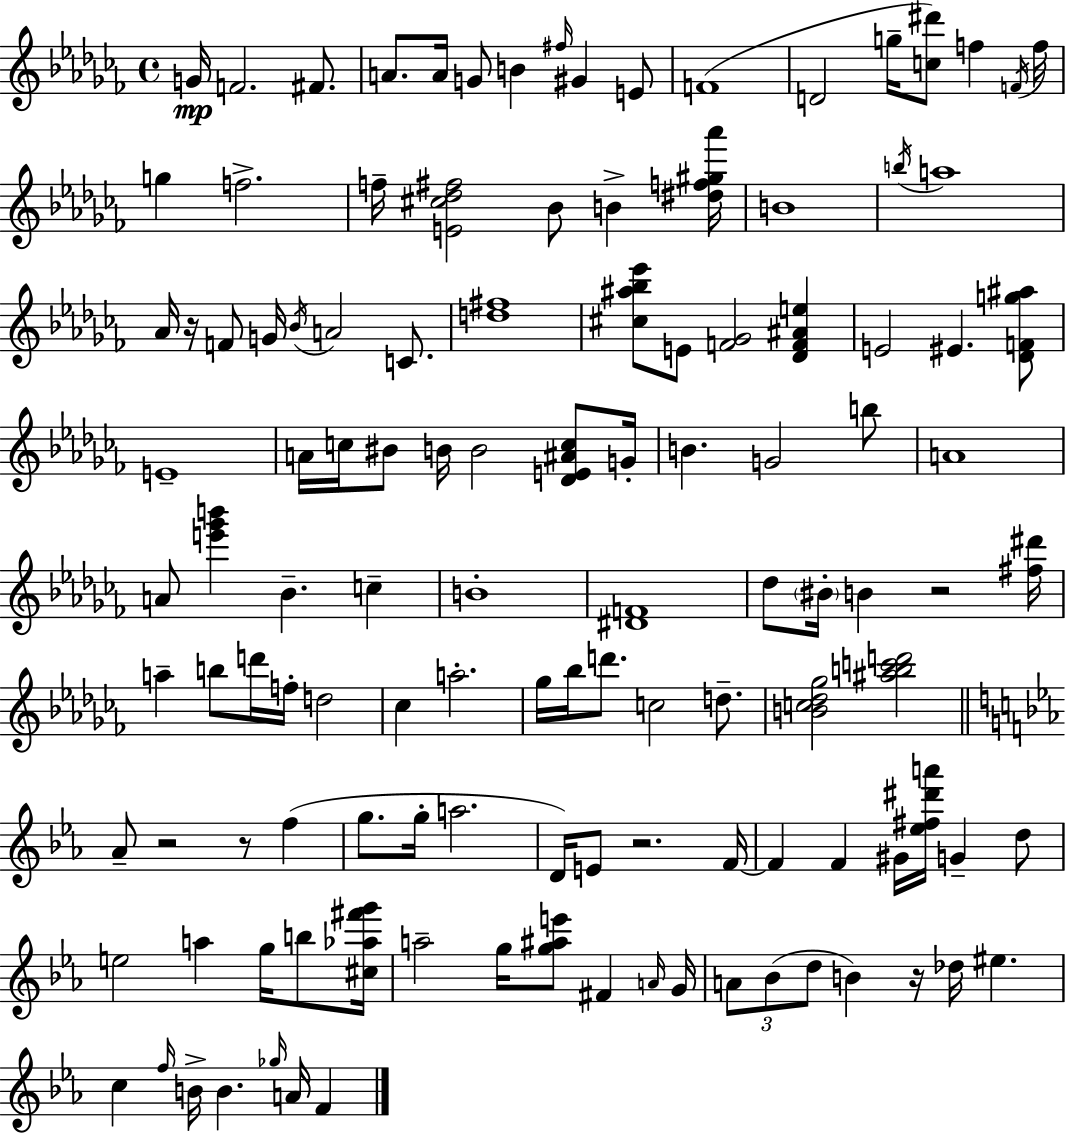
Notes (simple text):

G4/s F4/h. F#4/e. A4/e. A4/s G4/e B4/q {F#5/s} G#4/q E4/e F4/w D4/h G5/s [C5,D#6]/e F5/q {F4/s} F5/s G5/q F5/h. F5/s [E4,C#5,Db5,F#5]/h Bb4/e B4/q [D#5,F5,G#5,Ab6]/s B4/w {B5/s} A5/w Ab4/s R/s F4/e G4/s {Bb4/s} A4/h C4/e. [D5,F#5]/w [C#5,A#5,Bb5,Eb6]/e E4/e [F4,Gb4]/h [Db4,F4,A#4,E5]/q E4/h E#4/q. [Db4,F4,G5,A#5]/e E4/w A4/s C5/s B#4/e B4/s B4/h [Db4,E4,A#4,C5]/e G4/s B4/q. G4/h B5/e A4/w A4/e [E6,Gb6,B6]/q Bb4/q. C5/q B4/w [D#4,F4]/w Db5/e B#4/s B4/q R/h [F#5,D#6]/s A5/q B5/e D6/s F5/s D5/h Cb5/q A5/h. Gb5/s Bb5/s D6/e. C5/h D5/e. [B4,C5,Db5,Gb5]/h [A#5,B5,C6,D6]/h Ab4/e R/h R/e F5/q G5/e. G5/s A5/h. D4/s E4/e R/h. F4/s F4/q F4/q G#4/s [Eb5,F#5,D#6,A6]/s G4/q D5/e E5/h A5/q G5/s B5/e [C#5,Ab5,F#6,G6]/s A5/h G5/s [G5,A#5,E6]/e F#4/q {A4/s} G4/s 3(A4/e Bb4/e D5/e) B4/q R/s Db5/s E#5/q. C5/q {F5/s} B4/s B4/q. {Gb5/s} A4/s F4/q